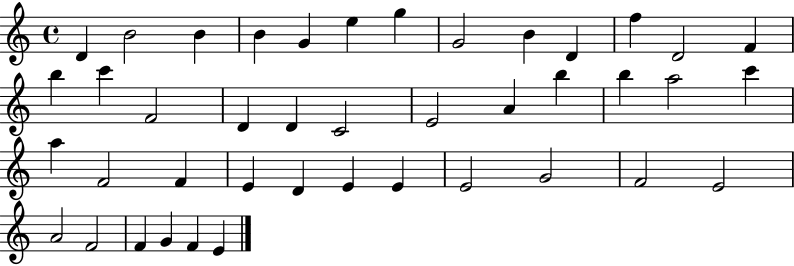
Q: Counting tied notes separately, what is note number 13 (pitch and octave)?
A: F4